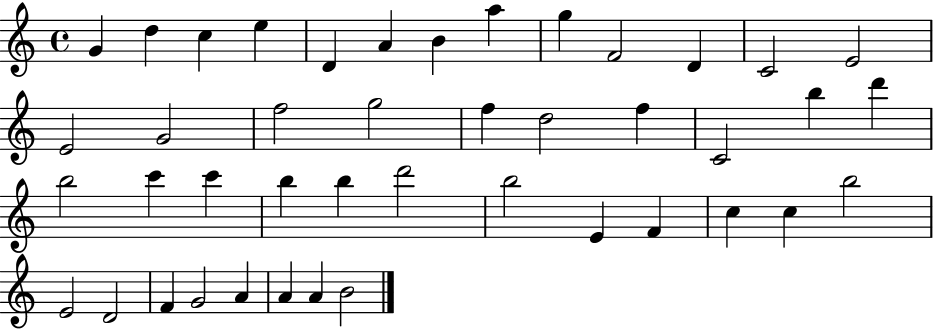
X:1
T:
M:C
L:1/8
K:C
G2 d2 c2 e2 | D2 A2 B2 a2 | g2 F4 D2 | C4 E4 |
E4 G4 | f4 g4 | f2 d4 f2 | C4 b2 d'2 |
b4 c'2 c'2 | b2 b2 d'4 | b4 E2 F2 | c2 c2 b4 |
E4 D4 | F2 G4 A2 | A2 A2 B4 |]